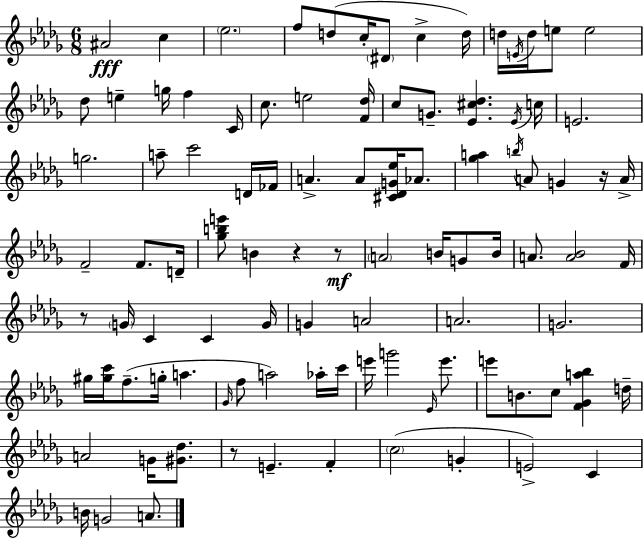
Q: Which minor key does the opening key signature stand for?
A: Bb minor